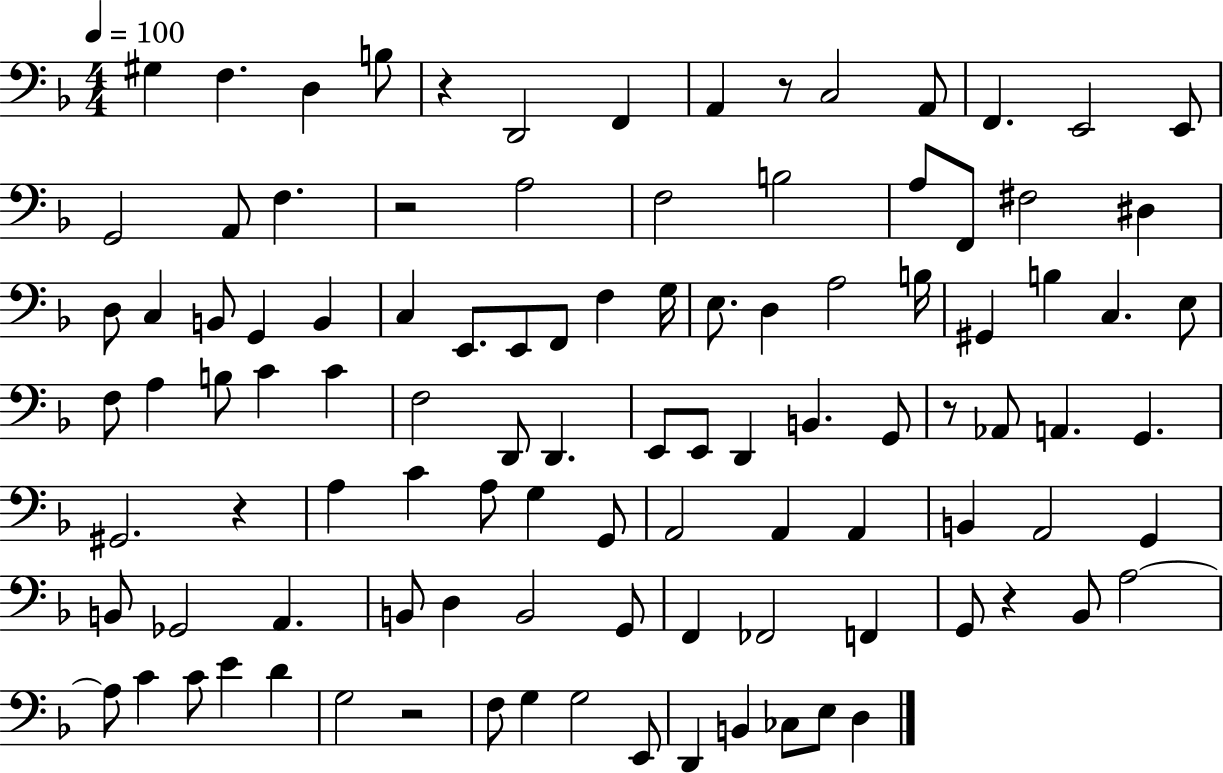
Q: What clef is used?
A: bass